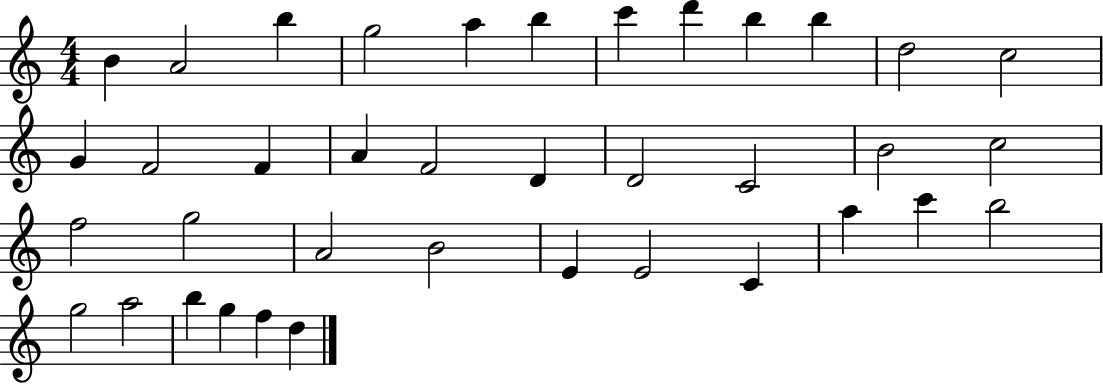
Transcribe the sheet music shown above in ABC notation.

X:1
T:
M:4/4
L:1/8
K:C
B2 A4 b2 | g4 a2 b2 | c'2 d'2 b2 b2 | d4 c4 |
G2 F4 F2 | A2 F4 D2 | D4 C4 | B4 c4 |
f4 g4 | A4 B4 | E2 E4 C2 | a2 c'2 b4 |
g4 a4 | b2 g2 f2 d2 |]